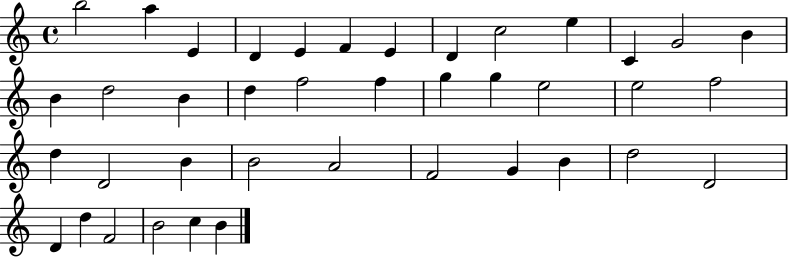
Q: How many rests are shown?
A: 0